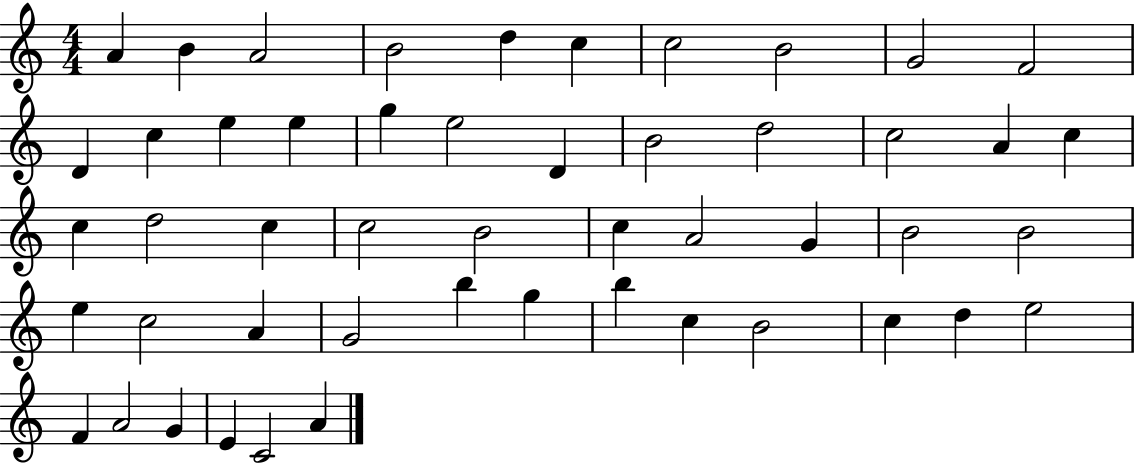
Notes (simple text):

A4/q B4/q A4/h B4/h D5/q C5/q C5/h B4/h G4/h F4/h D4/q C5/q E5/q E5/q G5/q E5/h D4/q B4/h D5/h C5/h A4/q C5/q C5/q D5/h C5/q C5/h B4/h C5/q A4/h G4/q B4/h B4/h E5/q C5/h A4/q G4/h B5/q G5/q B5/q C5/q B4/h C5/q D5/q E5/h F4/q A4/h G4/q E4/q C4/h A4/q